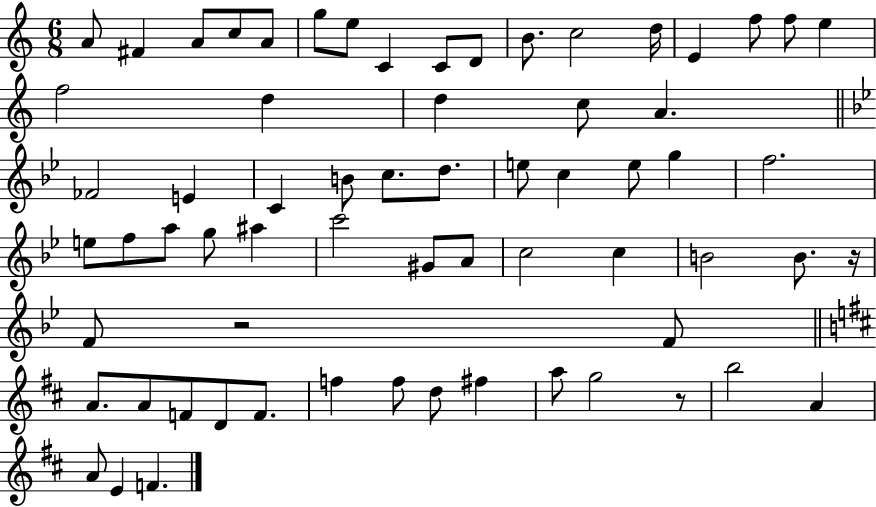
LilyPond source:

{
  \clef treble
  \numericTimeSignature
  \time 6/8
  \key c \major
  a'8 fis'4 a'8 c''8 a'8 | g''8 e''8 c'4 c'8 d'8 | b'8. c''2 d''16 | e'4 f''8 f''8 e''4 | \break f''2 d''4 | d''4 c''8 a'4. | \bar "||" \break \key bes \major fes'2 e'4 | c'4 b'8 c''8. d''8. | e''8 c''4 e''8 g''4 | f''2. | \break e''8 f''8 a''8 g''8 ais''4 | c'''2 gis'8 a'8 | c''2 c''4 | b'2 b'8. r16 | \break f'8 r2 f'8 | \bar "||" \break \key d \major a'8. a'8 f'8 d'8 f'8. | f''4 f''8 d''8 fis''4 | a''8 g''2 r8 | b''2 a'4 | \break a'8 e'4 f'4. | \bar "|."
}